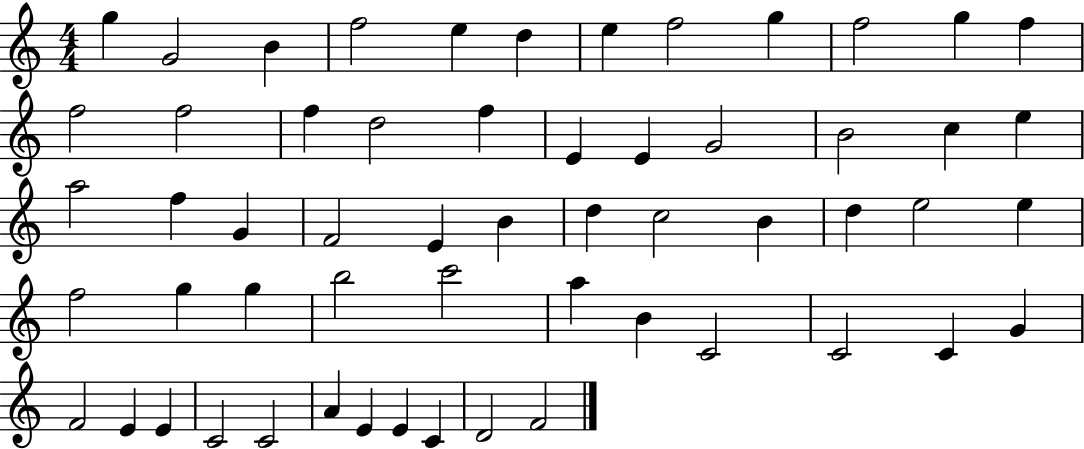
G5/q G4/h B4/q F5/h E5/q D5/q E5/q F5/h G5/q F5/h G5/q F5/q F5/h F5/h F5/q D5/h F5/q E4/q E4/q G4/h B4/h C5/q E5/q A5/h F5/q G4/q F4/h E4/q B4/q D5/q C5/h B4/q D5/q E5/h E5/q F5/h G5/q G5/q B5/h C6/h A5/q B4/q C4/h C4/h C4/q G4/q F4/h E4/q E4/q C4/h C4/h A4/q E4/q E4/q C4/q D4/h F4/h